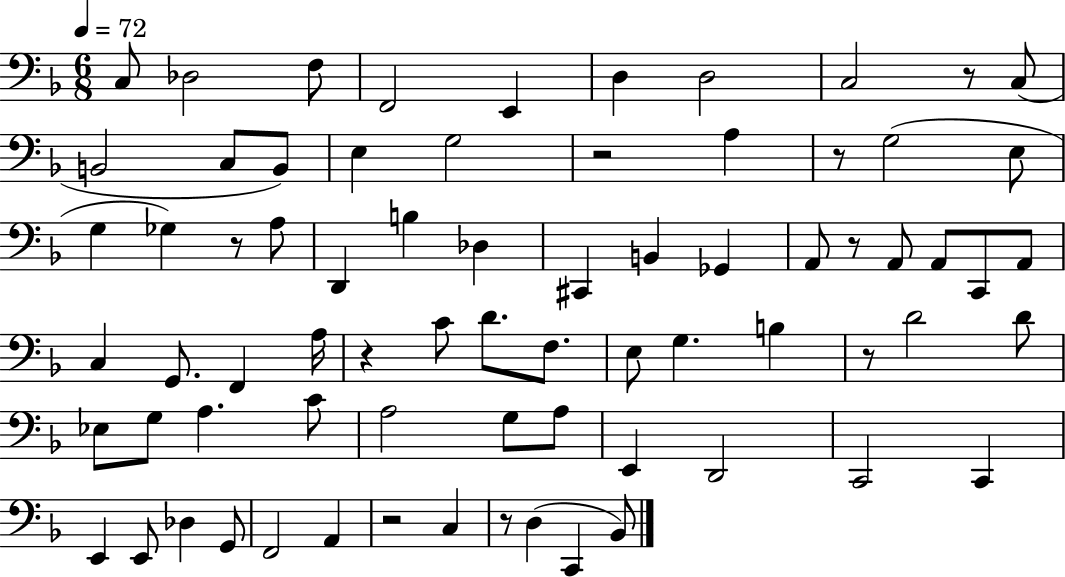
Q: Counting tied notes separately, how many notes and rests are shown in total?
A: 73